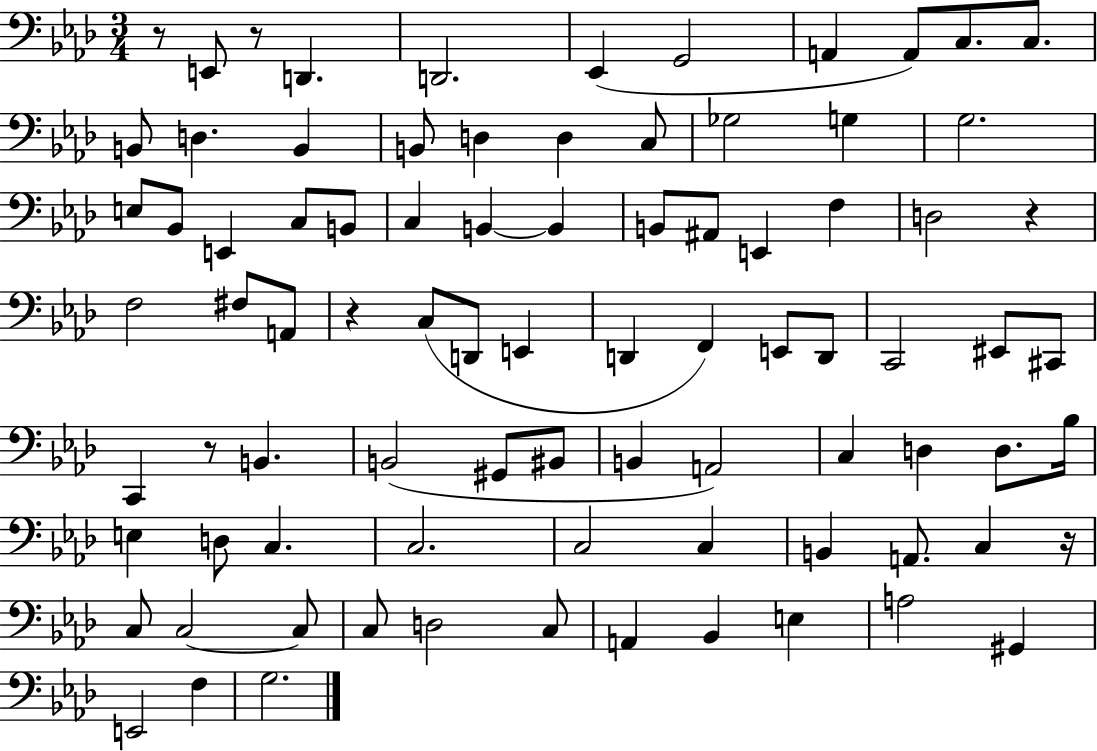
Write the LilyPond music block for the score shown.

{
  \clef bass
  \numericTimeSignature
  \time 3/4
  \key aes \major
  r8 e,8 r8 d,4. | d,2. | ees,4( g,2 | a,4 a,8) c8. c8. | \break b,8 d4. b,4 | b,8 d4 d4 c8 | ges2 g4 | g2. | \break e8 bes,8 e,4 c8 b,8 | c4 b,4~ b,4 | b,8 ais,8 e,4 f4 | d2 r4 | \break f2 fis8 a,8 | r4 c8( d,8 e,4 | d,4 f,4) e,8 d,8 | c,2 eis,8 cis,8 | \break c,4 r8 b,4. | b,2( gis,8 bis,8 | b,4 a,2) | c4 d4 d8. bes16 | \break e4 d8 c4. | c2. | c2 c4 | b,4 a,8. c4 r16 | \break c8 c2~ c8 | c8 d2 c8 | a,4 bes,4 e4 | a2 gis,4 | \break e,2 f4 | g2. | \bar "|."
}